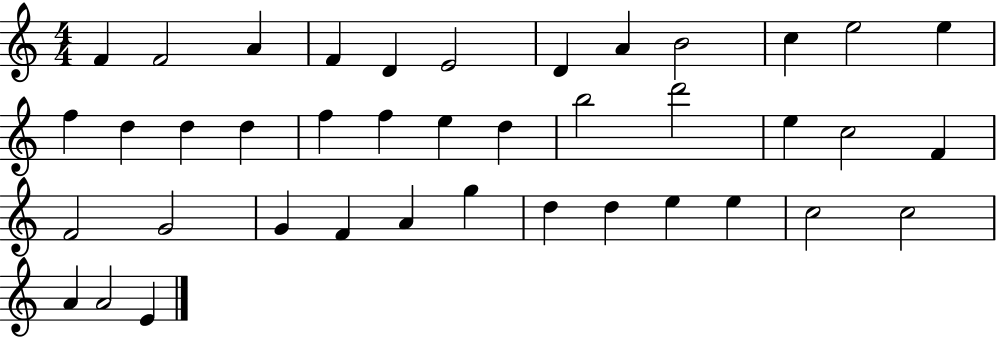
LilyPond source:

{
  \clef treble
  \numericTimeSignature
  \time 4/4
  \key c \major
  f'4 f'2 a'4 | f'4 d'4 e'2 | d'4 a'4 b'2 | c''4 e''2 e''4 | \break f''4 d''4 d''4 d''4 | f''4 f''4 e''4 d''4 | b''2 d'''2 | e''4 c''2 f'4 | \break f'2 g'2 | g'4 f'4 a'4 g''4 | d''4 d''4 e''4 e''4 | c''2 c''2 | \break a'4 a'2 e'4 | \bar "|."
}